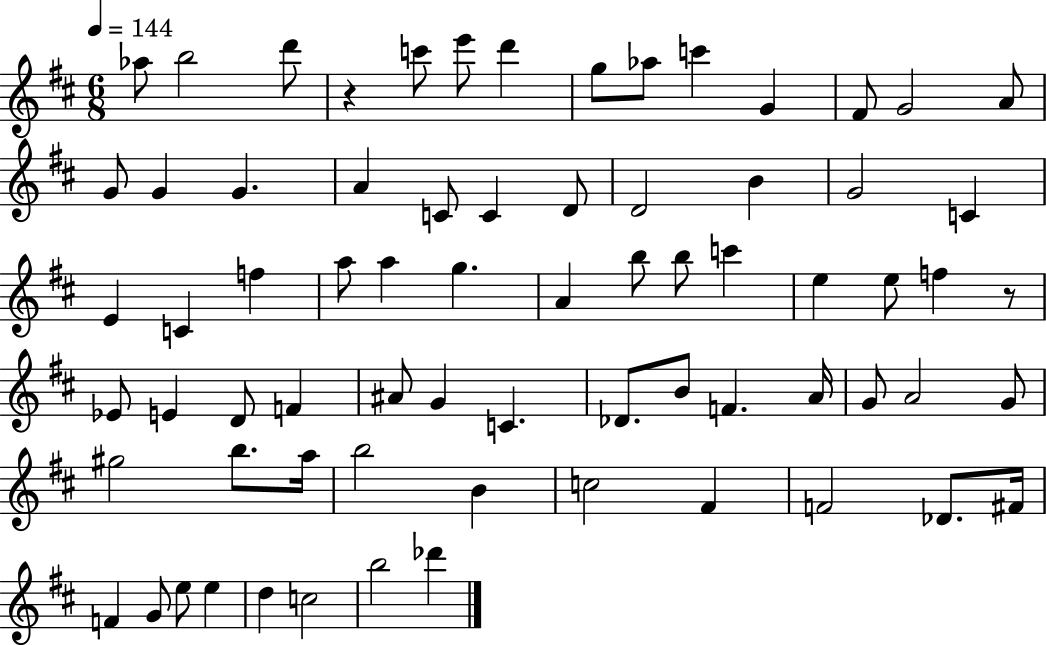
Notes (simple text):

Ab5/e B5/h D6/e R/q C6/e E6/e D6/q G5/e Ab5/e C6/q G4/q F#4/e G4/h A4/e G4/e G4/q G4/q. A4/q C4/e C4/q D4/e D4/h B4/q G4/h C4/q E4/q C4/q F5/q A5/e A5/q G5/q. A4/q B5/e B5/e C6/q E5/q E5/e F5/q R/e Eb4/e E4/q D4/e F4/q A#4/e G4/q C4/q. Db4/e. B4/e F4/q. A4/s G4/e A4/h G4/e G#5/h B5/e. A5/s B5/h B4/q C5/h F#4/q F4/h Db4/e. F#4/s F4/q G4/e E5/e E5/q D5/q C5/h B5/h Db6/q